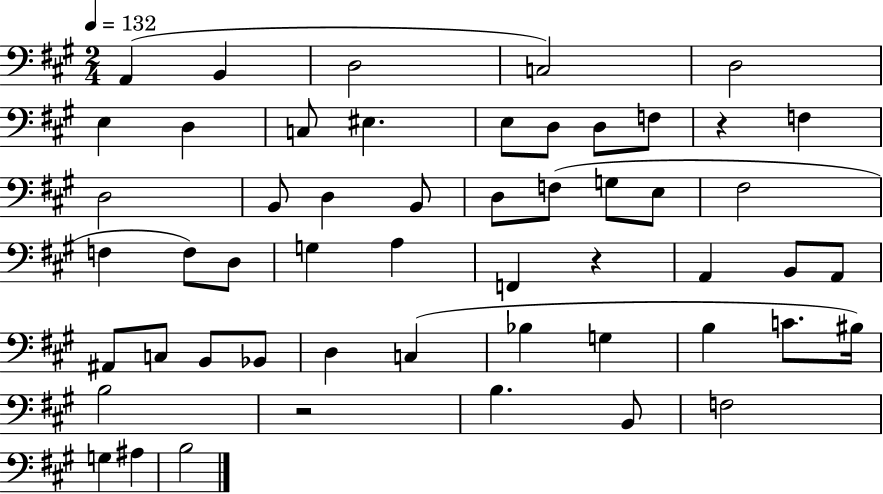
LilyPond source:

{
  \clef bass
  \numericTimeSignature
  \time 2/4
  \key a \major
  \tempo 4 = 132
  a,4( b,4 | d2 | c2) | d2 | \break e4 d4 | c8 eis4. | e8 d8 d8 f8 | r4 f4 | \break d2 | b,8 d4 b,8 | d8 f8( g8 e8 | fis2 | \break f4 f8) d8 | g4 a4 | f,4 r4 | a,4 b,8 a,8 | \break ais,8 c8 b,8 bes,8 | d4 c4( | bes4 g4 | b4 c'8. bis16) | \break b2 | r2 | b4. b,8 | f2 | \break g4 ais4 | b2 | \bar "|."
}